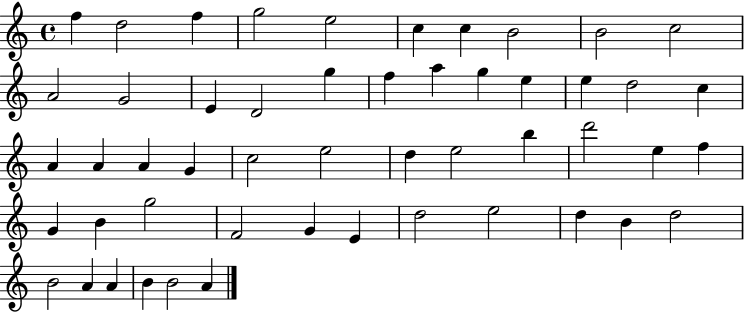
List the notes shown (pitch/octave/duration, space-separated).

F5/q D5/h F5/q G5/h E5/h C5/q C5/q B4/h B4/h C5/h A4/h G4/h E4/q D4/h G5/q F5/q A5/q G5/q E5/q E5/q D5/h C5/q A4/q A4/q A4/q G4/q C5/h E5/h D5/q E5/h B5/q D6/h E5/q F5/q G4/q B4/q G5/h F4/h G4/q E4/q D5/h E5/h D5/q B4/q D5/h B4/h A4/q A4/q B4/q B4/h A4/q